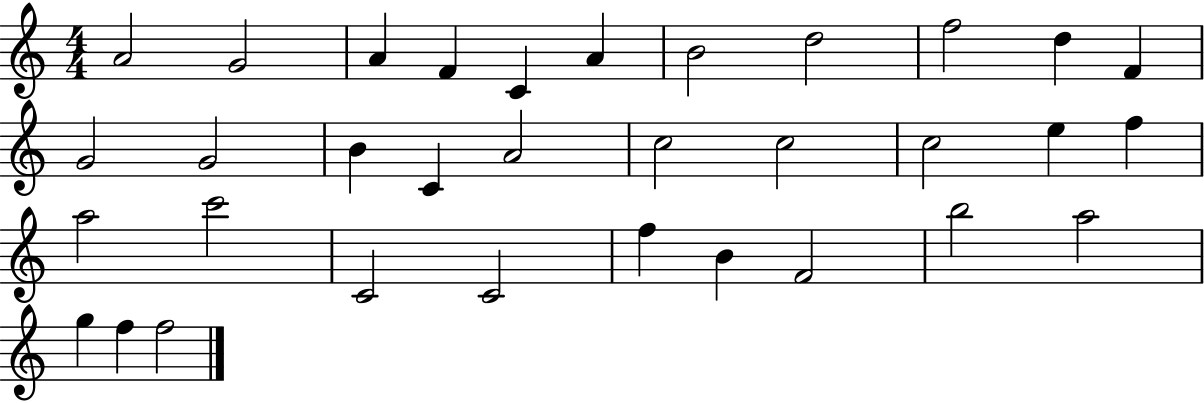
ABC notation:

X:1
T:
M:4/4
L:1/8
K:C
A4 G4 | A2 F2 C2 A2 | B4 d4 | f4 d2 F2 |
G4 G4 | B2 C2 A4 | c4 c4 | c4 e2 f2 |
a4 c'4 | C4 C4 | f2 B2 F4 | b4 a4 |
g2 f2 f4 |]